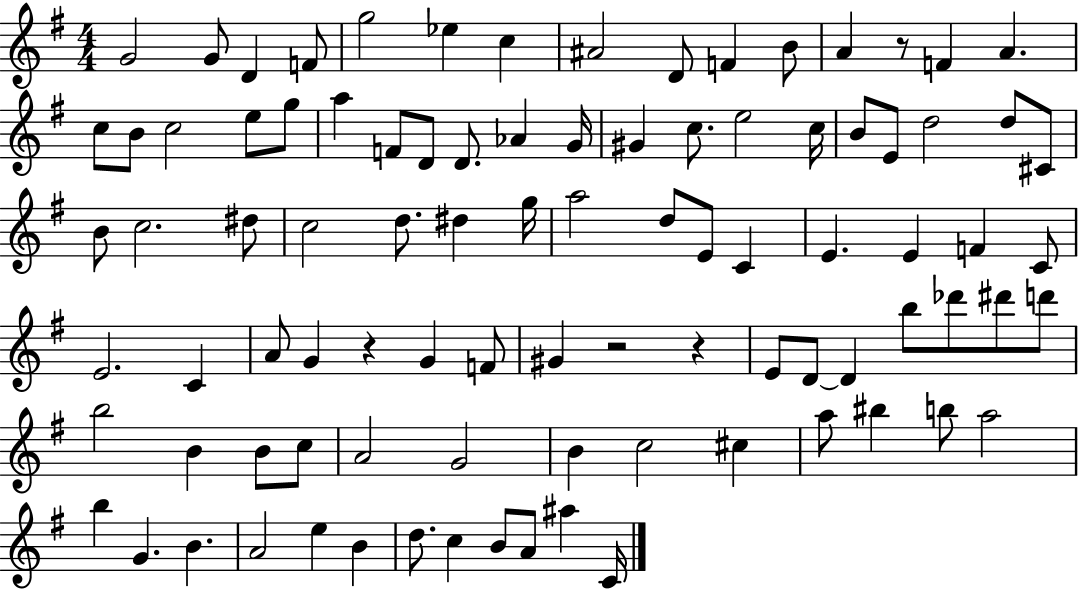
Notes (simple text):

G4/h G4/e D4/q F4/e G5/h Eb5/q C5/q A#4/h D4/e F4/q B4/e A4/q R/e F4/q A4/q. C5/e B4/e C5/h E5/e G5/e A5/q F4/e D4/e D4/e. Ab4/q G4/s G#4/q C5/e. E5/h C5/s B4/e E4/e D5/h D5/e C#4/e B4/e C5/h. D#5/e C5/h D5/e. D#5/q G5/s A5/h D5/e E4/e C4/q E4/q. E4/q F4/q C4/e E4/h. C4/q A4/e G4/q R/q G4/q F4/e G#4/q R/h R/q E4/e D4/e D4/q B5/e Db6/e D#6/e D6/e B5/h B4/q B4/e C5/e A4/h G4/h B4/q C5/h C#5/q A5/e B#5/q B5/e A5/h B5/q G4/q. B4/q. A4/h E5/q B4/q D5/e. C5/q B4/e A4/e A#5/q C4/s